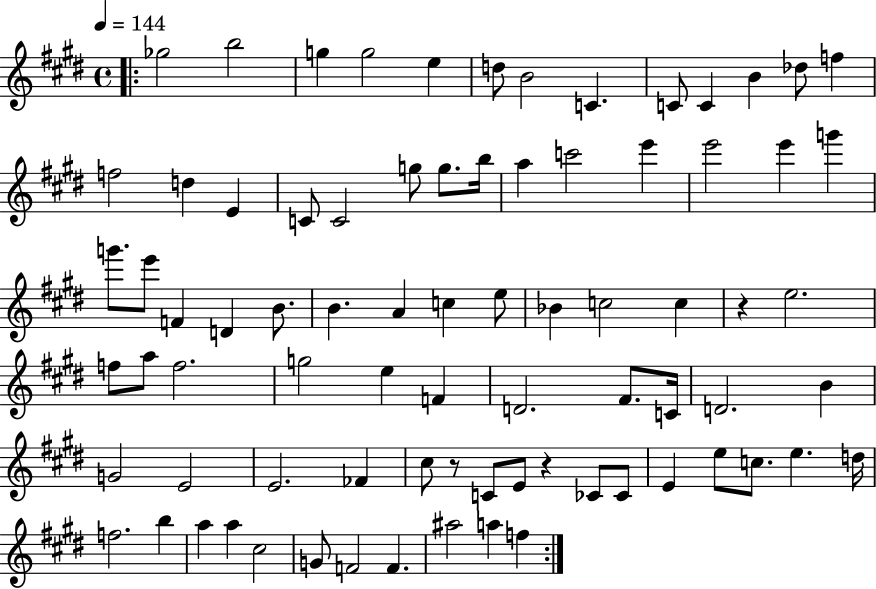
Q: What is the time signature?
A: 4/4